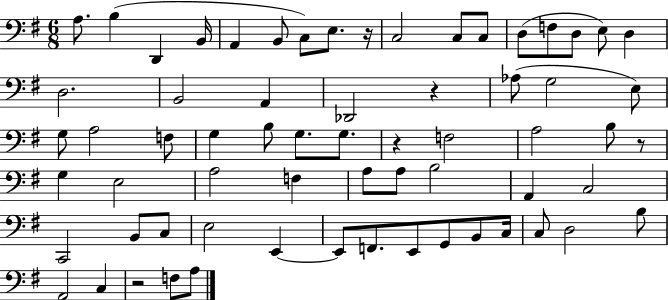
X:1
T:
M:6/8
L:1/8
K:G clef=bass
A,3/2 (B,2 D,,2 B,,/2 | A,,2 B,, C,) E,3/2 z/2 | C,4 C, C, | (D, =F, D, E,) D,2 |
D,6 | B,,4 A,,2 | _D,,4 z2 | (_A, G,4 E,) |
G, A,4 =F, | G,2 B, G,3/2 G,3/2 | z2 =F,4 | A,4 B, z |
G,2 E,4 | A,4 =F,2 | A, A, B,4 | A,,2 C,4 |
C,,4 B,, C, | E,4 E,,2- | E,, =F,,3/2 E,, G,, B,, C,/2 | C, D,4 B, |
A,,4 C,2 | z4 =F, A, |]